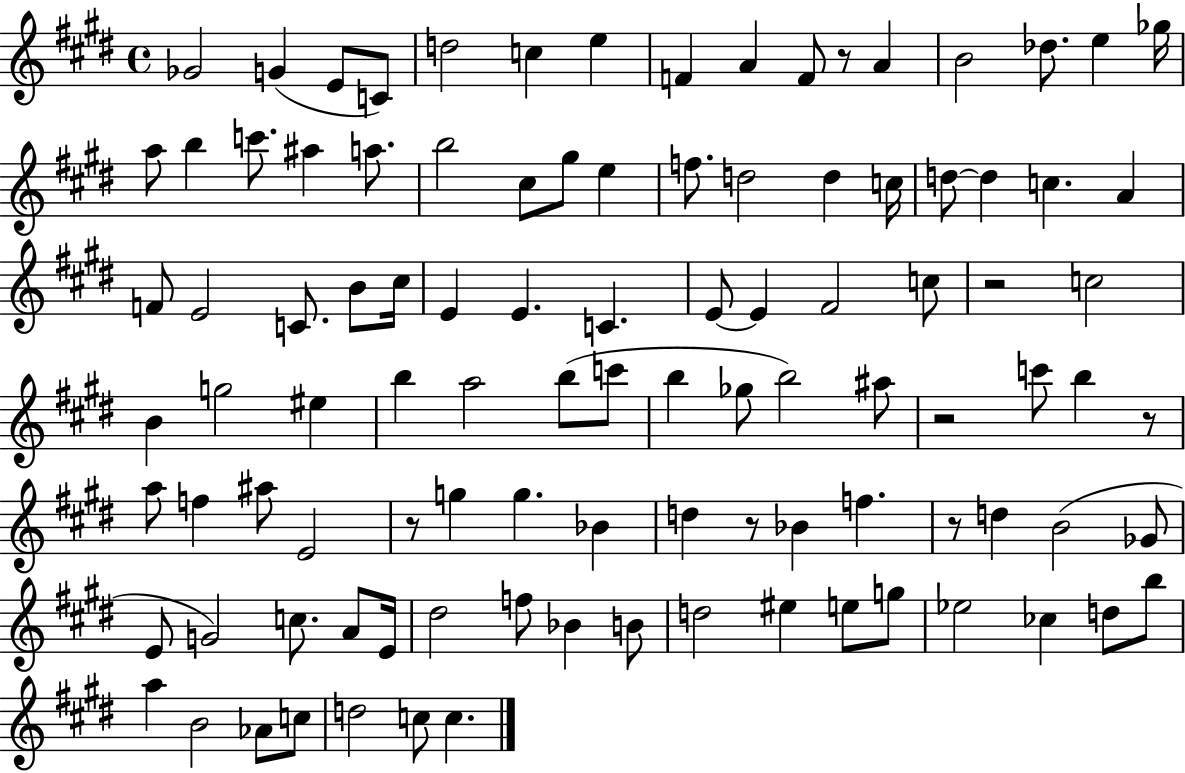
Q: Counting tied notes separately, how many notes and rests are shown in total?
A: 102